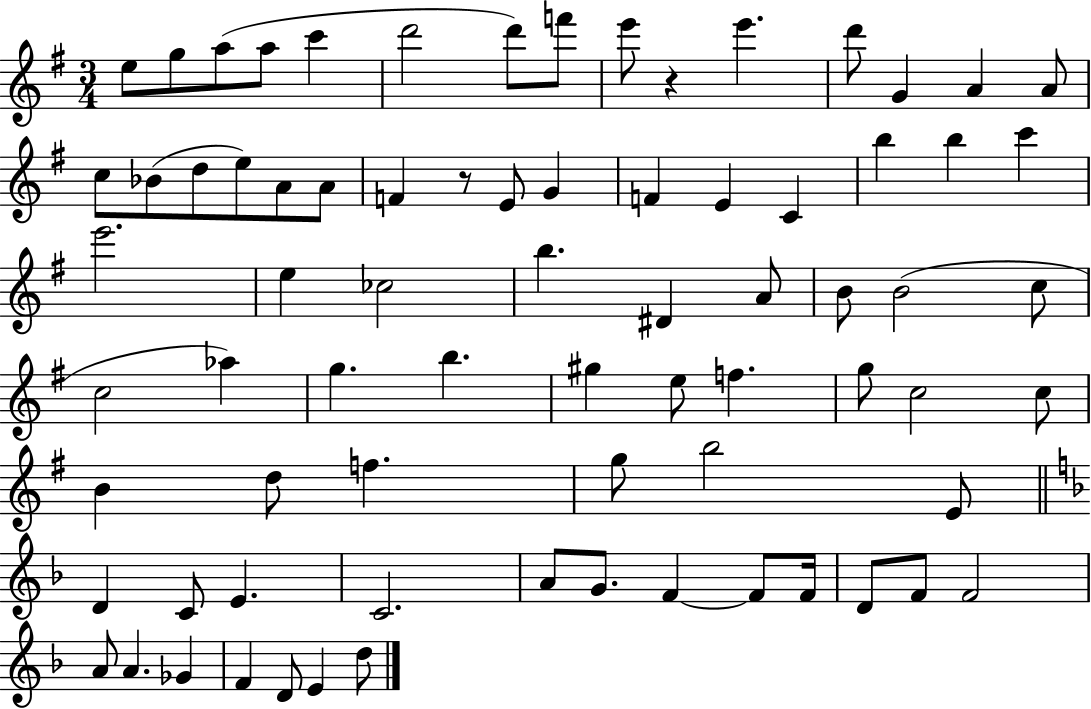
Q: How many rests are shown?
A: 2